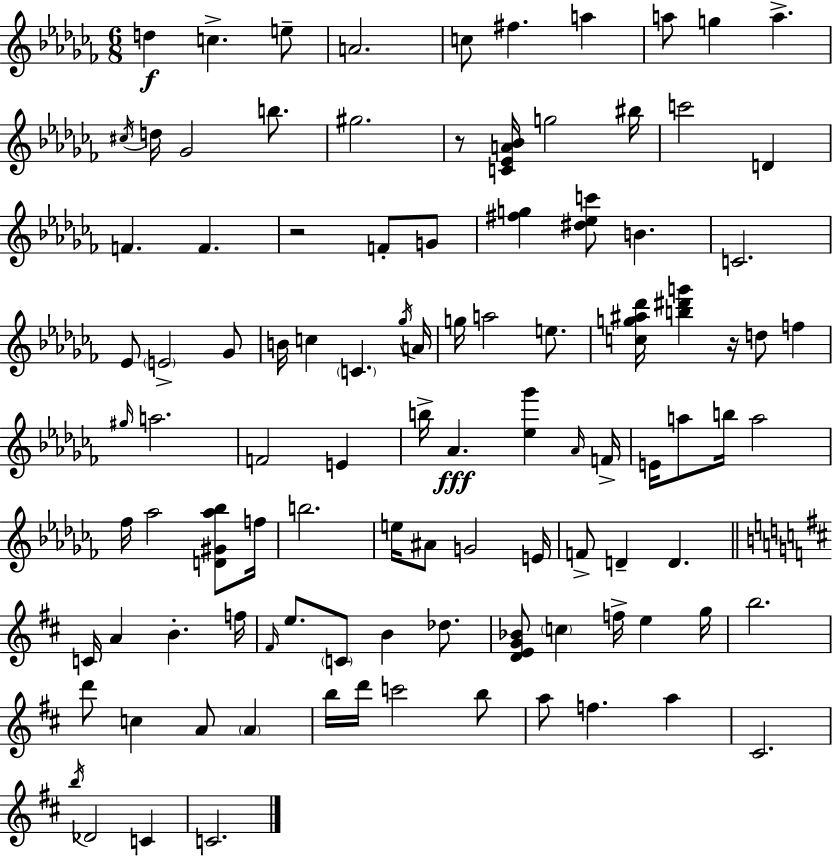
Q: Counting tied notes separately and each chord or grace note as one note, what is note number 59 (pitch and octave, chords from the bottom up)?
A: [D4,G#4,Ab5,Bb5]